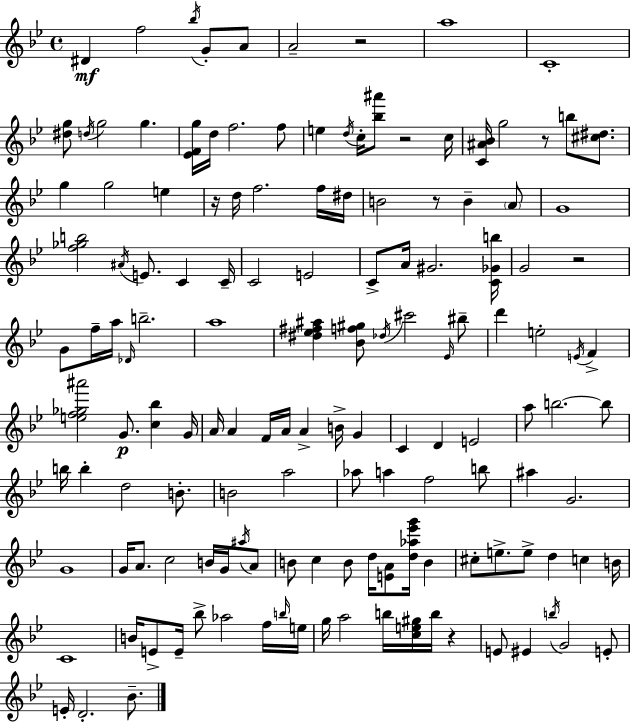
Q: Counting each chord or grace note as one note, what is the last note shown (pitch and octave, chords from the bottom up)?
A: Bb4